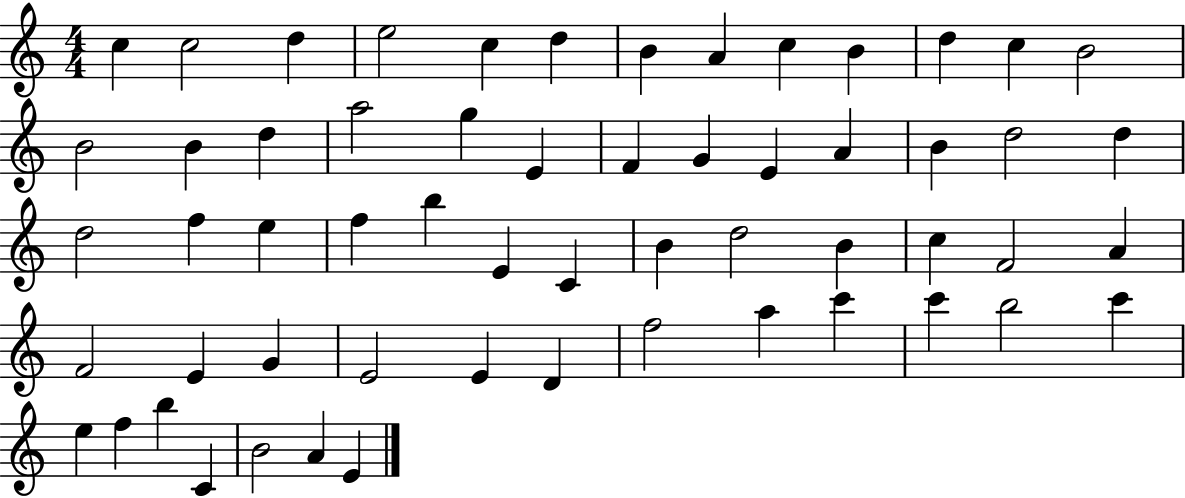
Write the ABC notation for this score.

X:1
T:
M:4/4
L:1/8
K:C
c2 c4 d2 | e4 c2 d2 | B2 A2 c2 B2 | d2 c2 B4 |
B4 B2 d2 | a4 g2 E2 | F2 G2 E2 A2 | B2 d4 d2 |
d4 f2 e2 | f2 b2 E2 C2 | B2 d4 B2 | c2 F4 A2 |
F4 E2 G2 | E4 E2 D2 | f4 a2 c'2 | c'2 b4 c'2 |
e2 f2 b2 C2 | B4 A2 E2 |]